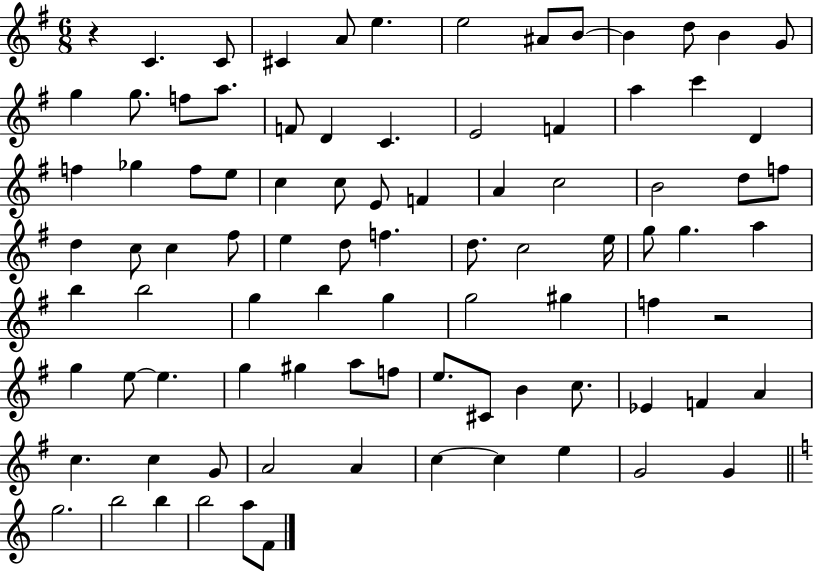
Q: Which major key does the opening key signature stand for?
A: G major